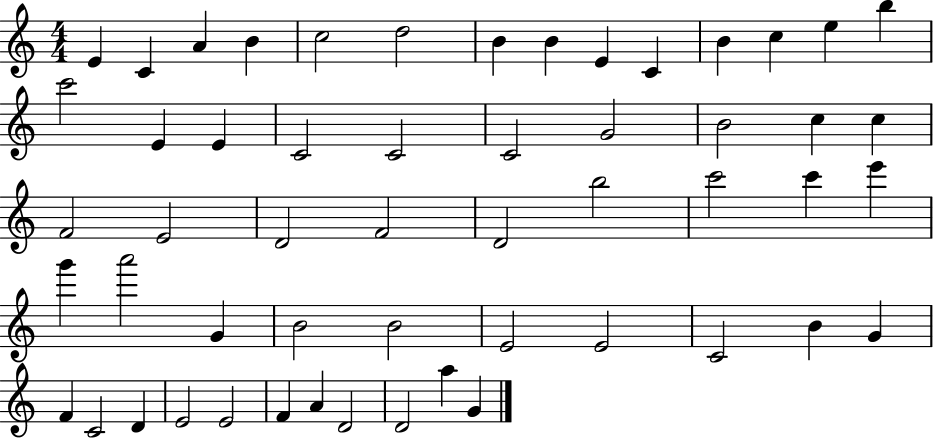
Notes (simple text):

E4/q C4/q A4/q B4/q C5/h D5/h B4/q B4/q E4/q C4/q B4/q C5/q E5/q B5/q C6/h E4/q E4/q C4/h C4/h C4/h G4/h B4/h C5/q C5/q F4/h E4/h D4/h F4/h D4/h B5/h C6/h C6/q E6/q G6/q A6/h G4/q B4/h B4/h E4/h E4/h C4/h B4/q G4/q F4/q C4/h D4/q E4/h E4/h F4/q A4/q D4/h D4/h A5/q G4/q